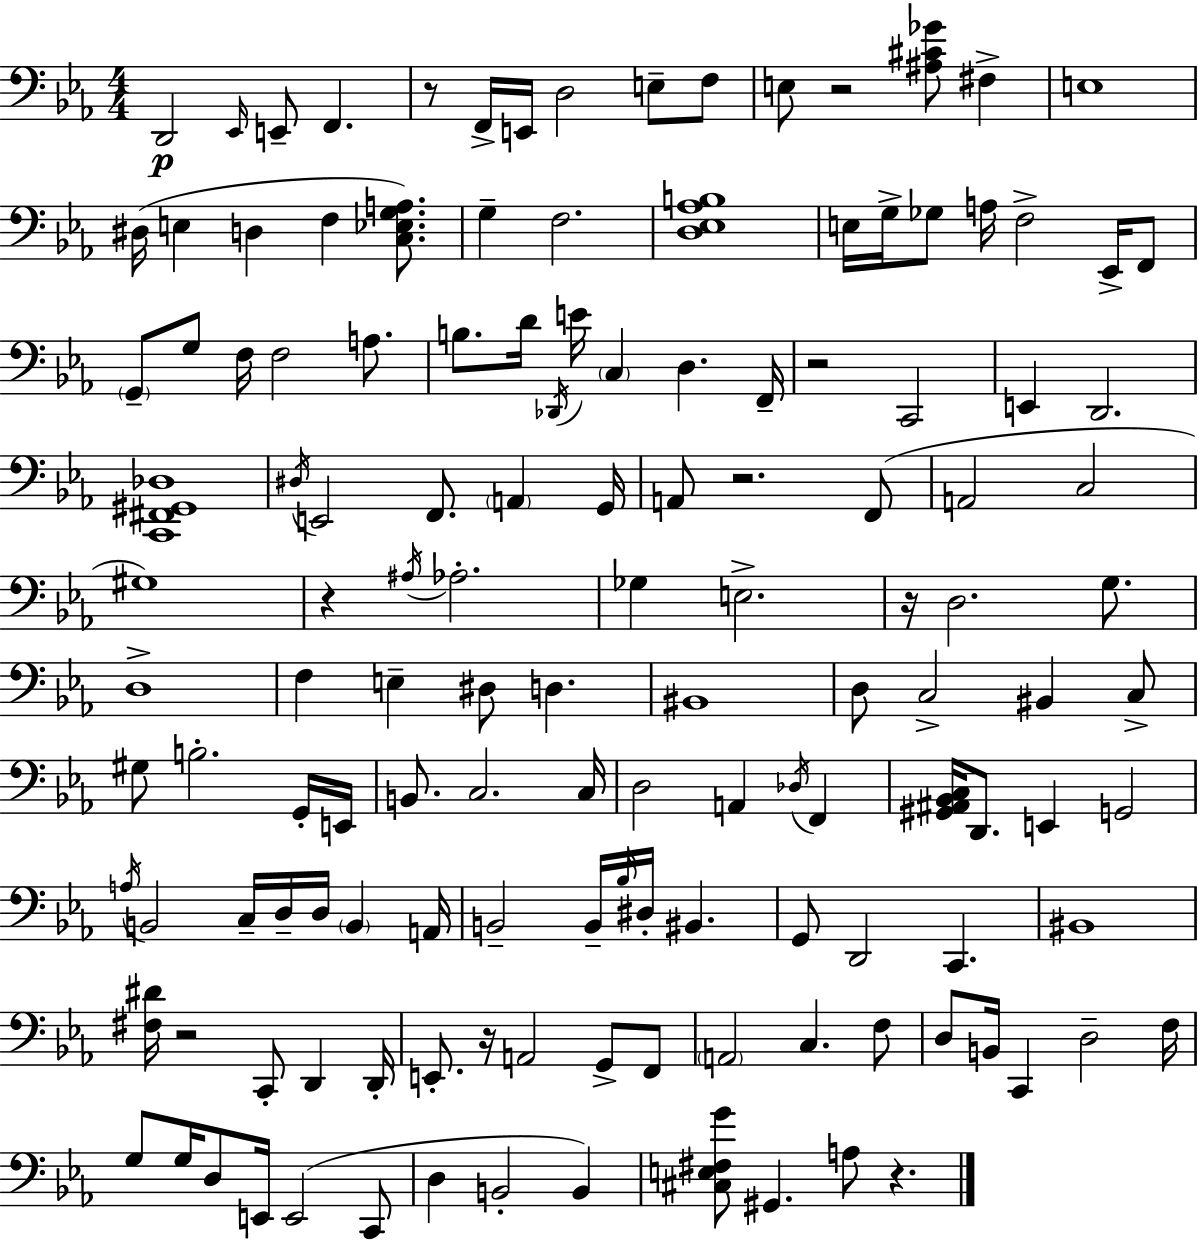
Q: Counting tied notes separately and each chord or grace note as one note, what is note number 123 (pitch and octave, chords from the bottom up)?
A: C2